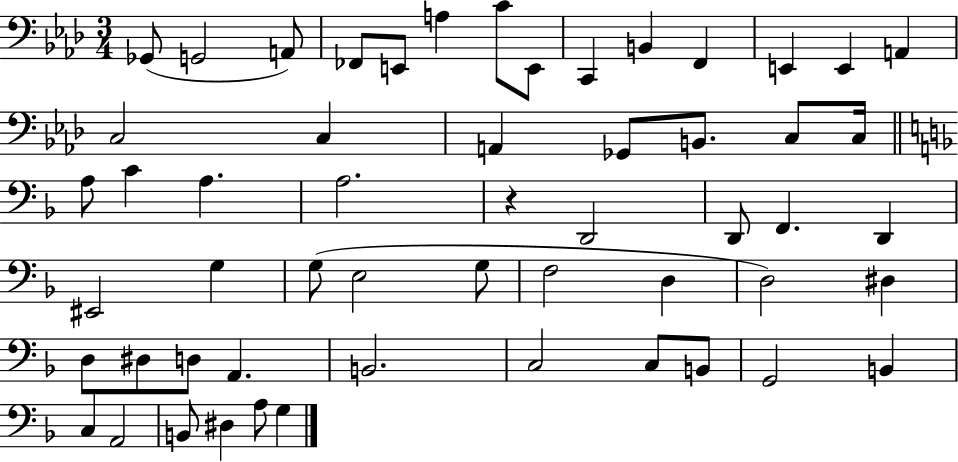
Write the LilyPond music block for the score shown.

{
  \clef bass
  \numericTimeSignature
  \time 3/4
  \key aes \major
  ges,8( g,2 a,8) | fes,8 e,8 a4 c'8 e,8 | c,4 b,4 f,4 | e,4 e,4 a,4 | \break c2 c4 | a,4 ges,8 b,8. c8 c16 | \bar "||" \break \key f \major a8 c'4 a4. | a2. | r4 d,2 | d,8 f,4. d,4 | \break eis,2 g4 | g8( e2 g8 | f2 d4 | d2) dis4 | \break d8 dis8 d8 a,4. | b,2. | c2 c8 b,8 | g,2 b,4 | \break c4 a,2 | b,8 dis4 a8 g4 | \bar "|."
}